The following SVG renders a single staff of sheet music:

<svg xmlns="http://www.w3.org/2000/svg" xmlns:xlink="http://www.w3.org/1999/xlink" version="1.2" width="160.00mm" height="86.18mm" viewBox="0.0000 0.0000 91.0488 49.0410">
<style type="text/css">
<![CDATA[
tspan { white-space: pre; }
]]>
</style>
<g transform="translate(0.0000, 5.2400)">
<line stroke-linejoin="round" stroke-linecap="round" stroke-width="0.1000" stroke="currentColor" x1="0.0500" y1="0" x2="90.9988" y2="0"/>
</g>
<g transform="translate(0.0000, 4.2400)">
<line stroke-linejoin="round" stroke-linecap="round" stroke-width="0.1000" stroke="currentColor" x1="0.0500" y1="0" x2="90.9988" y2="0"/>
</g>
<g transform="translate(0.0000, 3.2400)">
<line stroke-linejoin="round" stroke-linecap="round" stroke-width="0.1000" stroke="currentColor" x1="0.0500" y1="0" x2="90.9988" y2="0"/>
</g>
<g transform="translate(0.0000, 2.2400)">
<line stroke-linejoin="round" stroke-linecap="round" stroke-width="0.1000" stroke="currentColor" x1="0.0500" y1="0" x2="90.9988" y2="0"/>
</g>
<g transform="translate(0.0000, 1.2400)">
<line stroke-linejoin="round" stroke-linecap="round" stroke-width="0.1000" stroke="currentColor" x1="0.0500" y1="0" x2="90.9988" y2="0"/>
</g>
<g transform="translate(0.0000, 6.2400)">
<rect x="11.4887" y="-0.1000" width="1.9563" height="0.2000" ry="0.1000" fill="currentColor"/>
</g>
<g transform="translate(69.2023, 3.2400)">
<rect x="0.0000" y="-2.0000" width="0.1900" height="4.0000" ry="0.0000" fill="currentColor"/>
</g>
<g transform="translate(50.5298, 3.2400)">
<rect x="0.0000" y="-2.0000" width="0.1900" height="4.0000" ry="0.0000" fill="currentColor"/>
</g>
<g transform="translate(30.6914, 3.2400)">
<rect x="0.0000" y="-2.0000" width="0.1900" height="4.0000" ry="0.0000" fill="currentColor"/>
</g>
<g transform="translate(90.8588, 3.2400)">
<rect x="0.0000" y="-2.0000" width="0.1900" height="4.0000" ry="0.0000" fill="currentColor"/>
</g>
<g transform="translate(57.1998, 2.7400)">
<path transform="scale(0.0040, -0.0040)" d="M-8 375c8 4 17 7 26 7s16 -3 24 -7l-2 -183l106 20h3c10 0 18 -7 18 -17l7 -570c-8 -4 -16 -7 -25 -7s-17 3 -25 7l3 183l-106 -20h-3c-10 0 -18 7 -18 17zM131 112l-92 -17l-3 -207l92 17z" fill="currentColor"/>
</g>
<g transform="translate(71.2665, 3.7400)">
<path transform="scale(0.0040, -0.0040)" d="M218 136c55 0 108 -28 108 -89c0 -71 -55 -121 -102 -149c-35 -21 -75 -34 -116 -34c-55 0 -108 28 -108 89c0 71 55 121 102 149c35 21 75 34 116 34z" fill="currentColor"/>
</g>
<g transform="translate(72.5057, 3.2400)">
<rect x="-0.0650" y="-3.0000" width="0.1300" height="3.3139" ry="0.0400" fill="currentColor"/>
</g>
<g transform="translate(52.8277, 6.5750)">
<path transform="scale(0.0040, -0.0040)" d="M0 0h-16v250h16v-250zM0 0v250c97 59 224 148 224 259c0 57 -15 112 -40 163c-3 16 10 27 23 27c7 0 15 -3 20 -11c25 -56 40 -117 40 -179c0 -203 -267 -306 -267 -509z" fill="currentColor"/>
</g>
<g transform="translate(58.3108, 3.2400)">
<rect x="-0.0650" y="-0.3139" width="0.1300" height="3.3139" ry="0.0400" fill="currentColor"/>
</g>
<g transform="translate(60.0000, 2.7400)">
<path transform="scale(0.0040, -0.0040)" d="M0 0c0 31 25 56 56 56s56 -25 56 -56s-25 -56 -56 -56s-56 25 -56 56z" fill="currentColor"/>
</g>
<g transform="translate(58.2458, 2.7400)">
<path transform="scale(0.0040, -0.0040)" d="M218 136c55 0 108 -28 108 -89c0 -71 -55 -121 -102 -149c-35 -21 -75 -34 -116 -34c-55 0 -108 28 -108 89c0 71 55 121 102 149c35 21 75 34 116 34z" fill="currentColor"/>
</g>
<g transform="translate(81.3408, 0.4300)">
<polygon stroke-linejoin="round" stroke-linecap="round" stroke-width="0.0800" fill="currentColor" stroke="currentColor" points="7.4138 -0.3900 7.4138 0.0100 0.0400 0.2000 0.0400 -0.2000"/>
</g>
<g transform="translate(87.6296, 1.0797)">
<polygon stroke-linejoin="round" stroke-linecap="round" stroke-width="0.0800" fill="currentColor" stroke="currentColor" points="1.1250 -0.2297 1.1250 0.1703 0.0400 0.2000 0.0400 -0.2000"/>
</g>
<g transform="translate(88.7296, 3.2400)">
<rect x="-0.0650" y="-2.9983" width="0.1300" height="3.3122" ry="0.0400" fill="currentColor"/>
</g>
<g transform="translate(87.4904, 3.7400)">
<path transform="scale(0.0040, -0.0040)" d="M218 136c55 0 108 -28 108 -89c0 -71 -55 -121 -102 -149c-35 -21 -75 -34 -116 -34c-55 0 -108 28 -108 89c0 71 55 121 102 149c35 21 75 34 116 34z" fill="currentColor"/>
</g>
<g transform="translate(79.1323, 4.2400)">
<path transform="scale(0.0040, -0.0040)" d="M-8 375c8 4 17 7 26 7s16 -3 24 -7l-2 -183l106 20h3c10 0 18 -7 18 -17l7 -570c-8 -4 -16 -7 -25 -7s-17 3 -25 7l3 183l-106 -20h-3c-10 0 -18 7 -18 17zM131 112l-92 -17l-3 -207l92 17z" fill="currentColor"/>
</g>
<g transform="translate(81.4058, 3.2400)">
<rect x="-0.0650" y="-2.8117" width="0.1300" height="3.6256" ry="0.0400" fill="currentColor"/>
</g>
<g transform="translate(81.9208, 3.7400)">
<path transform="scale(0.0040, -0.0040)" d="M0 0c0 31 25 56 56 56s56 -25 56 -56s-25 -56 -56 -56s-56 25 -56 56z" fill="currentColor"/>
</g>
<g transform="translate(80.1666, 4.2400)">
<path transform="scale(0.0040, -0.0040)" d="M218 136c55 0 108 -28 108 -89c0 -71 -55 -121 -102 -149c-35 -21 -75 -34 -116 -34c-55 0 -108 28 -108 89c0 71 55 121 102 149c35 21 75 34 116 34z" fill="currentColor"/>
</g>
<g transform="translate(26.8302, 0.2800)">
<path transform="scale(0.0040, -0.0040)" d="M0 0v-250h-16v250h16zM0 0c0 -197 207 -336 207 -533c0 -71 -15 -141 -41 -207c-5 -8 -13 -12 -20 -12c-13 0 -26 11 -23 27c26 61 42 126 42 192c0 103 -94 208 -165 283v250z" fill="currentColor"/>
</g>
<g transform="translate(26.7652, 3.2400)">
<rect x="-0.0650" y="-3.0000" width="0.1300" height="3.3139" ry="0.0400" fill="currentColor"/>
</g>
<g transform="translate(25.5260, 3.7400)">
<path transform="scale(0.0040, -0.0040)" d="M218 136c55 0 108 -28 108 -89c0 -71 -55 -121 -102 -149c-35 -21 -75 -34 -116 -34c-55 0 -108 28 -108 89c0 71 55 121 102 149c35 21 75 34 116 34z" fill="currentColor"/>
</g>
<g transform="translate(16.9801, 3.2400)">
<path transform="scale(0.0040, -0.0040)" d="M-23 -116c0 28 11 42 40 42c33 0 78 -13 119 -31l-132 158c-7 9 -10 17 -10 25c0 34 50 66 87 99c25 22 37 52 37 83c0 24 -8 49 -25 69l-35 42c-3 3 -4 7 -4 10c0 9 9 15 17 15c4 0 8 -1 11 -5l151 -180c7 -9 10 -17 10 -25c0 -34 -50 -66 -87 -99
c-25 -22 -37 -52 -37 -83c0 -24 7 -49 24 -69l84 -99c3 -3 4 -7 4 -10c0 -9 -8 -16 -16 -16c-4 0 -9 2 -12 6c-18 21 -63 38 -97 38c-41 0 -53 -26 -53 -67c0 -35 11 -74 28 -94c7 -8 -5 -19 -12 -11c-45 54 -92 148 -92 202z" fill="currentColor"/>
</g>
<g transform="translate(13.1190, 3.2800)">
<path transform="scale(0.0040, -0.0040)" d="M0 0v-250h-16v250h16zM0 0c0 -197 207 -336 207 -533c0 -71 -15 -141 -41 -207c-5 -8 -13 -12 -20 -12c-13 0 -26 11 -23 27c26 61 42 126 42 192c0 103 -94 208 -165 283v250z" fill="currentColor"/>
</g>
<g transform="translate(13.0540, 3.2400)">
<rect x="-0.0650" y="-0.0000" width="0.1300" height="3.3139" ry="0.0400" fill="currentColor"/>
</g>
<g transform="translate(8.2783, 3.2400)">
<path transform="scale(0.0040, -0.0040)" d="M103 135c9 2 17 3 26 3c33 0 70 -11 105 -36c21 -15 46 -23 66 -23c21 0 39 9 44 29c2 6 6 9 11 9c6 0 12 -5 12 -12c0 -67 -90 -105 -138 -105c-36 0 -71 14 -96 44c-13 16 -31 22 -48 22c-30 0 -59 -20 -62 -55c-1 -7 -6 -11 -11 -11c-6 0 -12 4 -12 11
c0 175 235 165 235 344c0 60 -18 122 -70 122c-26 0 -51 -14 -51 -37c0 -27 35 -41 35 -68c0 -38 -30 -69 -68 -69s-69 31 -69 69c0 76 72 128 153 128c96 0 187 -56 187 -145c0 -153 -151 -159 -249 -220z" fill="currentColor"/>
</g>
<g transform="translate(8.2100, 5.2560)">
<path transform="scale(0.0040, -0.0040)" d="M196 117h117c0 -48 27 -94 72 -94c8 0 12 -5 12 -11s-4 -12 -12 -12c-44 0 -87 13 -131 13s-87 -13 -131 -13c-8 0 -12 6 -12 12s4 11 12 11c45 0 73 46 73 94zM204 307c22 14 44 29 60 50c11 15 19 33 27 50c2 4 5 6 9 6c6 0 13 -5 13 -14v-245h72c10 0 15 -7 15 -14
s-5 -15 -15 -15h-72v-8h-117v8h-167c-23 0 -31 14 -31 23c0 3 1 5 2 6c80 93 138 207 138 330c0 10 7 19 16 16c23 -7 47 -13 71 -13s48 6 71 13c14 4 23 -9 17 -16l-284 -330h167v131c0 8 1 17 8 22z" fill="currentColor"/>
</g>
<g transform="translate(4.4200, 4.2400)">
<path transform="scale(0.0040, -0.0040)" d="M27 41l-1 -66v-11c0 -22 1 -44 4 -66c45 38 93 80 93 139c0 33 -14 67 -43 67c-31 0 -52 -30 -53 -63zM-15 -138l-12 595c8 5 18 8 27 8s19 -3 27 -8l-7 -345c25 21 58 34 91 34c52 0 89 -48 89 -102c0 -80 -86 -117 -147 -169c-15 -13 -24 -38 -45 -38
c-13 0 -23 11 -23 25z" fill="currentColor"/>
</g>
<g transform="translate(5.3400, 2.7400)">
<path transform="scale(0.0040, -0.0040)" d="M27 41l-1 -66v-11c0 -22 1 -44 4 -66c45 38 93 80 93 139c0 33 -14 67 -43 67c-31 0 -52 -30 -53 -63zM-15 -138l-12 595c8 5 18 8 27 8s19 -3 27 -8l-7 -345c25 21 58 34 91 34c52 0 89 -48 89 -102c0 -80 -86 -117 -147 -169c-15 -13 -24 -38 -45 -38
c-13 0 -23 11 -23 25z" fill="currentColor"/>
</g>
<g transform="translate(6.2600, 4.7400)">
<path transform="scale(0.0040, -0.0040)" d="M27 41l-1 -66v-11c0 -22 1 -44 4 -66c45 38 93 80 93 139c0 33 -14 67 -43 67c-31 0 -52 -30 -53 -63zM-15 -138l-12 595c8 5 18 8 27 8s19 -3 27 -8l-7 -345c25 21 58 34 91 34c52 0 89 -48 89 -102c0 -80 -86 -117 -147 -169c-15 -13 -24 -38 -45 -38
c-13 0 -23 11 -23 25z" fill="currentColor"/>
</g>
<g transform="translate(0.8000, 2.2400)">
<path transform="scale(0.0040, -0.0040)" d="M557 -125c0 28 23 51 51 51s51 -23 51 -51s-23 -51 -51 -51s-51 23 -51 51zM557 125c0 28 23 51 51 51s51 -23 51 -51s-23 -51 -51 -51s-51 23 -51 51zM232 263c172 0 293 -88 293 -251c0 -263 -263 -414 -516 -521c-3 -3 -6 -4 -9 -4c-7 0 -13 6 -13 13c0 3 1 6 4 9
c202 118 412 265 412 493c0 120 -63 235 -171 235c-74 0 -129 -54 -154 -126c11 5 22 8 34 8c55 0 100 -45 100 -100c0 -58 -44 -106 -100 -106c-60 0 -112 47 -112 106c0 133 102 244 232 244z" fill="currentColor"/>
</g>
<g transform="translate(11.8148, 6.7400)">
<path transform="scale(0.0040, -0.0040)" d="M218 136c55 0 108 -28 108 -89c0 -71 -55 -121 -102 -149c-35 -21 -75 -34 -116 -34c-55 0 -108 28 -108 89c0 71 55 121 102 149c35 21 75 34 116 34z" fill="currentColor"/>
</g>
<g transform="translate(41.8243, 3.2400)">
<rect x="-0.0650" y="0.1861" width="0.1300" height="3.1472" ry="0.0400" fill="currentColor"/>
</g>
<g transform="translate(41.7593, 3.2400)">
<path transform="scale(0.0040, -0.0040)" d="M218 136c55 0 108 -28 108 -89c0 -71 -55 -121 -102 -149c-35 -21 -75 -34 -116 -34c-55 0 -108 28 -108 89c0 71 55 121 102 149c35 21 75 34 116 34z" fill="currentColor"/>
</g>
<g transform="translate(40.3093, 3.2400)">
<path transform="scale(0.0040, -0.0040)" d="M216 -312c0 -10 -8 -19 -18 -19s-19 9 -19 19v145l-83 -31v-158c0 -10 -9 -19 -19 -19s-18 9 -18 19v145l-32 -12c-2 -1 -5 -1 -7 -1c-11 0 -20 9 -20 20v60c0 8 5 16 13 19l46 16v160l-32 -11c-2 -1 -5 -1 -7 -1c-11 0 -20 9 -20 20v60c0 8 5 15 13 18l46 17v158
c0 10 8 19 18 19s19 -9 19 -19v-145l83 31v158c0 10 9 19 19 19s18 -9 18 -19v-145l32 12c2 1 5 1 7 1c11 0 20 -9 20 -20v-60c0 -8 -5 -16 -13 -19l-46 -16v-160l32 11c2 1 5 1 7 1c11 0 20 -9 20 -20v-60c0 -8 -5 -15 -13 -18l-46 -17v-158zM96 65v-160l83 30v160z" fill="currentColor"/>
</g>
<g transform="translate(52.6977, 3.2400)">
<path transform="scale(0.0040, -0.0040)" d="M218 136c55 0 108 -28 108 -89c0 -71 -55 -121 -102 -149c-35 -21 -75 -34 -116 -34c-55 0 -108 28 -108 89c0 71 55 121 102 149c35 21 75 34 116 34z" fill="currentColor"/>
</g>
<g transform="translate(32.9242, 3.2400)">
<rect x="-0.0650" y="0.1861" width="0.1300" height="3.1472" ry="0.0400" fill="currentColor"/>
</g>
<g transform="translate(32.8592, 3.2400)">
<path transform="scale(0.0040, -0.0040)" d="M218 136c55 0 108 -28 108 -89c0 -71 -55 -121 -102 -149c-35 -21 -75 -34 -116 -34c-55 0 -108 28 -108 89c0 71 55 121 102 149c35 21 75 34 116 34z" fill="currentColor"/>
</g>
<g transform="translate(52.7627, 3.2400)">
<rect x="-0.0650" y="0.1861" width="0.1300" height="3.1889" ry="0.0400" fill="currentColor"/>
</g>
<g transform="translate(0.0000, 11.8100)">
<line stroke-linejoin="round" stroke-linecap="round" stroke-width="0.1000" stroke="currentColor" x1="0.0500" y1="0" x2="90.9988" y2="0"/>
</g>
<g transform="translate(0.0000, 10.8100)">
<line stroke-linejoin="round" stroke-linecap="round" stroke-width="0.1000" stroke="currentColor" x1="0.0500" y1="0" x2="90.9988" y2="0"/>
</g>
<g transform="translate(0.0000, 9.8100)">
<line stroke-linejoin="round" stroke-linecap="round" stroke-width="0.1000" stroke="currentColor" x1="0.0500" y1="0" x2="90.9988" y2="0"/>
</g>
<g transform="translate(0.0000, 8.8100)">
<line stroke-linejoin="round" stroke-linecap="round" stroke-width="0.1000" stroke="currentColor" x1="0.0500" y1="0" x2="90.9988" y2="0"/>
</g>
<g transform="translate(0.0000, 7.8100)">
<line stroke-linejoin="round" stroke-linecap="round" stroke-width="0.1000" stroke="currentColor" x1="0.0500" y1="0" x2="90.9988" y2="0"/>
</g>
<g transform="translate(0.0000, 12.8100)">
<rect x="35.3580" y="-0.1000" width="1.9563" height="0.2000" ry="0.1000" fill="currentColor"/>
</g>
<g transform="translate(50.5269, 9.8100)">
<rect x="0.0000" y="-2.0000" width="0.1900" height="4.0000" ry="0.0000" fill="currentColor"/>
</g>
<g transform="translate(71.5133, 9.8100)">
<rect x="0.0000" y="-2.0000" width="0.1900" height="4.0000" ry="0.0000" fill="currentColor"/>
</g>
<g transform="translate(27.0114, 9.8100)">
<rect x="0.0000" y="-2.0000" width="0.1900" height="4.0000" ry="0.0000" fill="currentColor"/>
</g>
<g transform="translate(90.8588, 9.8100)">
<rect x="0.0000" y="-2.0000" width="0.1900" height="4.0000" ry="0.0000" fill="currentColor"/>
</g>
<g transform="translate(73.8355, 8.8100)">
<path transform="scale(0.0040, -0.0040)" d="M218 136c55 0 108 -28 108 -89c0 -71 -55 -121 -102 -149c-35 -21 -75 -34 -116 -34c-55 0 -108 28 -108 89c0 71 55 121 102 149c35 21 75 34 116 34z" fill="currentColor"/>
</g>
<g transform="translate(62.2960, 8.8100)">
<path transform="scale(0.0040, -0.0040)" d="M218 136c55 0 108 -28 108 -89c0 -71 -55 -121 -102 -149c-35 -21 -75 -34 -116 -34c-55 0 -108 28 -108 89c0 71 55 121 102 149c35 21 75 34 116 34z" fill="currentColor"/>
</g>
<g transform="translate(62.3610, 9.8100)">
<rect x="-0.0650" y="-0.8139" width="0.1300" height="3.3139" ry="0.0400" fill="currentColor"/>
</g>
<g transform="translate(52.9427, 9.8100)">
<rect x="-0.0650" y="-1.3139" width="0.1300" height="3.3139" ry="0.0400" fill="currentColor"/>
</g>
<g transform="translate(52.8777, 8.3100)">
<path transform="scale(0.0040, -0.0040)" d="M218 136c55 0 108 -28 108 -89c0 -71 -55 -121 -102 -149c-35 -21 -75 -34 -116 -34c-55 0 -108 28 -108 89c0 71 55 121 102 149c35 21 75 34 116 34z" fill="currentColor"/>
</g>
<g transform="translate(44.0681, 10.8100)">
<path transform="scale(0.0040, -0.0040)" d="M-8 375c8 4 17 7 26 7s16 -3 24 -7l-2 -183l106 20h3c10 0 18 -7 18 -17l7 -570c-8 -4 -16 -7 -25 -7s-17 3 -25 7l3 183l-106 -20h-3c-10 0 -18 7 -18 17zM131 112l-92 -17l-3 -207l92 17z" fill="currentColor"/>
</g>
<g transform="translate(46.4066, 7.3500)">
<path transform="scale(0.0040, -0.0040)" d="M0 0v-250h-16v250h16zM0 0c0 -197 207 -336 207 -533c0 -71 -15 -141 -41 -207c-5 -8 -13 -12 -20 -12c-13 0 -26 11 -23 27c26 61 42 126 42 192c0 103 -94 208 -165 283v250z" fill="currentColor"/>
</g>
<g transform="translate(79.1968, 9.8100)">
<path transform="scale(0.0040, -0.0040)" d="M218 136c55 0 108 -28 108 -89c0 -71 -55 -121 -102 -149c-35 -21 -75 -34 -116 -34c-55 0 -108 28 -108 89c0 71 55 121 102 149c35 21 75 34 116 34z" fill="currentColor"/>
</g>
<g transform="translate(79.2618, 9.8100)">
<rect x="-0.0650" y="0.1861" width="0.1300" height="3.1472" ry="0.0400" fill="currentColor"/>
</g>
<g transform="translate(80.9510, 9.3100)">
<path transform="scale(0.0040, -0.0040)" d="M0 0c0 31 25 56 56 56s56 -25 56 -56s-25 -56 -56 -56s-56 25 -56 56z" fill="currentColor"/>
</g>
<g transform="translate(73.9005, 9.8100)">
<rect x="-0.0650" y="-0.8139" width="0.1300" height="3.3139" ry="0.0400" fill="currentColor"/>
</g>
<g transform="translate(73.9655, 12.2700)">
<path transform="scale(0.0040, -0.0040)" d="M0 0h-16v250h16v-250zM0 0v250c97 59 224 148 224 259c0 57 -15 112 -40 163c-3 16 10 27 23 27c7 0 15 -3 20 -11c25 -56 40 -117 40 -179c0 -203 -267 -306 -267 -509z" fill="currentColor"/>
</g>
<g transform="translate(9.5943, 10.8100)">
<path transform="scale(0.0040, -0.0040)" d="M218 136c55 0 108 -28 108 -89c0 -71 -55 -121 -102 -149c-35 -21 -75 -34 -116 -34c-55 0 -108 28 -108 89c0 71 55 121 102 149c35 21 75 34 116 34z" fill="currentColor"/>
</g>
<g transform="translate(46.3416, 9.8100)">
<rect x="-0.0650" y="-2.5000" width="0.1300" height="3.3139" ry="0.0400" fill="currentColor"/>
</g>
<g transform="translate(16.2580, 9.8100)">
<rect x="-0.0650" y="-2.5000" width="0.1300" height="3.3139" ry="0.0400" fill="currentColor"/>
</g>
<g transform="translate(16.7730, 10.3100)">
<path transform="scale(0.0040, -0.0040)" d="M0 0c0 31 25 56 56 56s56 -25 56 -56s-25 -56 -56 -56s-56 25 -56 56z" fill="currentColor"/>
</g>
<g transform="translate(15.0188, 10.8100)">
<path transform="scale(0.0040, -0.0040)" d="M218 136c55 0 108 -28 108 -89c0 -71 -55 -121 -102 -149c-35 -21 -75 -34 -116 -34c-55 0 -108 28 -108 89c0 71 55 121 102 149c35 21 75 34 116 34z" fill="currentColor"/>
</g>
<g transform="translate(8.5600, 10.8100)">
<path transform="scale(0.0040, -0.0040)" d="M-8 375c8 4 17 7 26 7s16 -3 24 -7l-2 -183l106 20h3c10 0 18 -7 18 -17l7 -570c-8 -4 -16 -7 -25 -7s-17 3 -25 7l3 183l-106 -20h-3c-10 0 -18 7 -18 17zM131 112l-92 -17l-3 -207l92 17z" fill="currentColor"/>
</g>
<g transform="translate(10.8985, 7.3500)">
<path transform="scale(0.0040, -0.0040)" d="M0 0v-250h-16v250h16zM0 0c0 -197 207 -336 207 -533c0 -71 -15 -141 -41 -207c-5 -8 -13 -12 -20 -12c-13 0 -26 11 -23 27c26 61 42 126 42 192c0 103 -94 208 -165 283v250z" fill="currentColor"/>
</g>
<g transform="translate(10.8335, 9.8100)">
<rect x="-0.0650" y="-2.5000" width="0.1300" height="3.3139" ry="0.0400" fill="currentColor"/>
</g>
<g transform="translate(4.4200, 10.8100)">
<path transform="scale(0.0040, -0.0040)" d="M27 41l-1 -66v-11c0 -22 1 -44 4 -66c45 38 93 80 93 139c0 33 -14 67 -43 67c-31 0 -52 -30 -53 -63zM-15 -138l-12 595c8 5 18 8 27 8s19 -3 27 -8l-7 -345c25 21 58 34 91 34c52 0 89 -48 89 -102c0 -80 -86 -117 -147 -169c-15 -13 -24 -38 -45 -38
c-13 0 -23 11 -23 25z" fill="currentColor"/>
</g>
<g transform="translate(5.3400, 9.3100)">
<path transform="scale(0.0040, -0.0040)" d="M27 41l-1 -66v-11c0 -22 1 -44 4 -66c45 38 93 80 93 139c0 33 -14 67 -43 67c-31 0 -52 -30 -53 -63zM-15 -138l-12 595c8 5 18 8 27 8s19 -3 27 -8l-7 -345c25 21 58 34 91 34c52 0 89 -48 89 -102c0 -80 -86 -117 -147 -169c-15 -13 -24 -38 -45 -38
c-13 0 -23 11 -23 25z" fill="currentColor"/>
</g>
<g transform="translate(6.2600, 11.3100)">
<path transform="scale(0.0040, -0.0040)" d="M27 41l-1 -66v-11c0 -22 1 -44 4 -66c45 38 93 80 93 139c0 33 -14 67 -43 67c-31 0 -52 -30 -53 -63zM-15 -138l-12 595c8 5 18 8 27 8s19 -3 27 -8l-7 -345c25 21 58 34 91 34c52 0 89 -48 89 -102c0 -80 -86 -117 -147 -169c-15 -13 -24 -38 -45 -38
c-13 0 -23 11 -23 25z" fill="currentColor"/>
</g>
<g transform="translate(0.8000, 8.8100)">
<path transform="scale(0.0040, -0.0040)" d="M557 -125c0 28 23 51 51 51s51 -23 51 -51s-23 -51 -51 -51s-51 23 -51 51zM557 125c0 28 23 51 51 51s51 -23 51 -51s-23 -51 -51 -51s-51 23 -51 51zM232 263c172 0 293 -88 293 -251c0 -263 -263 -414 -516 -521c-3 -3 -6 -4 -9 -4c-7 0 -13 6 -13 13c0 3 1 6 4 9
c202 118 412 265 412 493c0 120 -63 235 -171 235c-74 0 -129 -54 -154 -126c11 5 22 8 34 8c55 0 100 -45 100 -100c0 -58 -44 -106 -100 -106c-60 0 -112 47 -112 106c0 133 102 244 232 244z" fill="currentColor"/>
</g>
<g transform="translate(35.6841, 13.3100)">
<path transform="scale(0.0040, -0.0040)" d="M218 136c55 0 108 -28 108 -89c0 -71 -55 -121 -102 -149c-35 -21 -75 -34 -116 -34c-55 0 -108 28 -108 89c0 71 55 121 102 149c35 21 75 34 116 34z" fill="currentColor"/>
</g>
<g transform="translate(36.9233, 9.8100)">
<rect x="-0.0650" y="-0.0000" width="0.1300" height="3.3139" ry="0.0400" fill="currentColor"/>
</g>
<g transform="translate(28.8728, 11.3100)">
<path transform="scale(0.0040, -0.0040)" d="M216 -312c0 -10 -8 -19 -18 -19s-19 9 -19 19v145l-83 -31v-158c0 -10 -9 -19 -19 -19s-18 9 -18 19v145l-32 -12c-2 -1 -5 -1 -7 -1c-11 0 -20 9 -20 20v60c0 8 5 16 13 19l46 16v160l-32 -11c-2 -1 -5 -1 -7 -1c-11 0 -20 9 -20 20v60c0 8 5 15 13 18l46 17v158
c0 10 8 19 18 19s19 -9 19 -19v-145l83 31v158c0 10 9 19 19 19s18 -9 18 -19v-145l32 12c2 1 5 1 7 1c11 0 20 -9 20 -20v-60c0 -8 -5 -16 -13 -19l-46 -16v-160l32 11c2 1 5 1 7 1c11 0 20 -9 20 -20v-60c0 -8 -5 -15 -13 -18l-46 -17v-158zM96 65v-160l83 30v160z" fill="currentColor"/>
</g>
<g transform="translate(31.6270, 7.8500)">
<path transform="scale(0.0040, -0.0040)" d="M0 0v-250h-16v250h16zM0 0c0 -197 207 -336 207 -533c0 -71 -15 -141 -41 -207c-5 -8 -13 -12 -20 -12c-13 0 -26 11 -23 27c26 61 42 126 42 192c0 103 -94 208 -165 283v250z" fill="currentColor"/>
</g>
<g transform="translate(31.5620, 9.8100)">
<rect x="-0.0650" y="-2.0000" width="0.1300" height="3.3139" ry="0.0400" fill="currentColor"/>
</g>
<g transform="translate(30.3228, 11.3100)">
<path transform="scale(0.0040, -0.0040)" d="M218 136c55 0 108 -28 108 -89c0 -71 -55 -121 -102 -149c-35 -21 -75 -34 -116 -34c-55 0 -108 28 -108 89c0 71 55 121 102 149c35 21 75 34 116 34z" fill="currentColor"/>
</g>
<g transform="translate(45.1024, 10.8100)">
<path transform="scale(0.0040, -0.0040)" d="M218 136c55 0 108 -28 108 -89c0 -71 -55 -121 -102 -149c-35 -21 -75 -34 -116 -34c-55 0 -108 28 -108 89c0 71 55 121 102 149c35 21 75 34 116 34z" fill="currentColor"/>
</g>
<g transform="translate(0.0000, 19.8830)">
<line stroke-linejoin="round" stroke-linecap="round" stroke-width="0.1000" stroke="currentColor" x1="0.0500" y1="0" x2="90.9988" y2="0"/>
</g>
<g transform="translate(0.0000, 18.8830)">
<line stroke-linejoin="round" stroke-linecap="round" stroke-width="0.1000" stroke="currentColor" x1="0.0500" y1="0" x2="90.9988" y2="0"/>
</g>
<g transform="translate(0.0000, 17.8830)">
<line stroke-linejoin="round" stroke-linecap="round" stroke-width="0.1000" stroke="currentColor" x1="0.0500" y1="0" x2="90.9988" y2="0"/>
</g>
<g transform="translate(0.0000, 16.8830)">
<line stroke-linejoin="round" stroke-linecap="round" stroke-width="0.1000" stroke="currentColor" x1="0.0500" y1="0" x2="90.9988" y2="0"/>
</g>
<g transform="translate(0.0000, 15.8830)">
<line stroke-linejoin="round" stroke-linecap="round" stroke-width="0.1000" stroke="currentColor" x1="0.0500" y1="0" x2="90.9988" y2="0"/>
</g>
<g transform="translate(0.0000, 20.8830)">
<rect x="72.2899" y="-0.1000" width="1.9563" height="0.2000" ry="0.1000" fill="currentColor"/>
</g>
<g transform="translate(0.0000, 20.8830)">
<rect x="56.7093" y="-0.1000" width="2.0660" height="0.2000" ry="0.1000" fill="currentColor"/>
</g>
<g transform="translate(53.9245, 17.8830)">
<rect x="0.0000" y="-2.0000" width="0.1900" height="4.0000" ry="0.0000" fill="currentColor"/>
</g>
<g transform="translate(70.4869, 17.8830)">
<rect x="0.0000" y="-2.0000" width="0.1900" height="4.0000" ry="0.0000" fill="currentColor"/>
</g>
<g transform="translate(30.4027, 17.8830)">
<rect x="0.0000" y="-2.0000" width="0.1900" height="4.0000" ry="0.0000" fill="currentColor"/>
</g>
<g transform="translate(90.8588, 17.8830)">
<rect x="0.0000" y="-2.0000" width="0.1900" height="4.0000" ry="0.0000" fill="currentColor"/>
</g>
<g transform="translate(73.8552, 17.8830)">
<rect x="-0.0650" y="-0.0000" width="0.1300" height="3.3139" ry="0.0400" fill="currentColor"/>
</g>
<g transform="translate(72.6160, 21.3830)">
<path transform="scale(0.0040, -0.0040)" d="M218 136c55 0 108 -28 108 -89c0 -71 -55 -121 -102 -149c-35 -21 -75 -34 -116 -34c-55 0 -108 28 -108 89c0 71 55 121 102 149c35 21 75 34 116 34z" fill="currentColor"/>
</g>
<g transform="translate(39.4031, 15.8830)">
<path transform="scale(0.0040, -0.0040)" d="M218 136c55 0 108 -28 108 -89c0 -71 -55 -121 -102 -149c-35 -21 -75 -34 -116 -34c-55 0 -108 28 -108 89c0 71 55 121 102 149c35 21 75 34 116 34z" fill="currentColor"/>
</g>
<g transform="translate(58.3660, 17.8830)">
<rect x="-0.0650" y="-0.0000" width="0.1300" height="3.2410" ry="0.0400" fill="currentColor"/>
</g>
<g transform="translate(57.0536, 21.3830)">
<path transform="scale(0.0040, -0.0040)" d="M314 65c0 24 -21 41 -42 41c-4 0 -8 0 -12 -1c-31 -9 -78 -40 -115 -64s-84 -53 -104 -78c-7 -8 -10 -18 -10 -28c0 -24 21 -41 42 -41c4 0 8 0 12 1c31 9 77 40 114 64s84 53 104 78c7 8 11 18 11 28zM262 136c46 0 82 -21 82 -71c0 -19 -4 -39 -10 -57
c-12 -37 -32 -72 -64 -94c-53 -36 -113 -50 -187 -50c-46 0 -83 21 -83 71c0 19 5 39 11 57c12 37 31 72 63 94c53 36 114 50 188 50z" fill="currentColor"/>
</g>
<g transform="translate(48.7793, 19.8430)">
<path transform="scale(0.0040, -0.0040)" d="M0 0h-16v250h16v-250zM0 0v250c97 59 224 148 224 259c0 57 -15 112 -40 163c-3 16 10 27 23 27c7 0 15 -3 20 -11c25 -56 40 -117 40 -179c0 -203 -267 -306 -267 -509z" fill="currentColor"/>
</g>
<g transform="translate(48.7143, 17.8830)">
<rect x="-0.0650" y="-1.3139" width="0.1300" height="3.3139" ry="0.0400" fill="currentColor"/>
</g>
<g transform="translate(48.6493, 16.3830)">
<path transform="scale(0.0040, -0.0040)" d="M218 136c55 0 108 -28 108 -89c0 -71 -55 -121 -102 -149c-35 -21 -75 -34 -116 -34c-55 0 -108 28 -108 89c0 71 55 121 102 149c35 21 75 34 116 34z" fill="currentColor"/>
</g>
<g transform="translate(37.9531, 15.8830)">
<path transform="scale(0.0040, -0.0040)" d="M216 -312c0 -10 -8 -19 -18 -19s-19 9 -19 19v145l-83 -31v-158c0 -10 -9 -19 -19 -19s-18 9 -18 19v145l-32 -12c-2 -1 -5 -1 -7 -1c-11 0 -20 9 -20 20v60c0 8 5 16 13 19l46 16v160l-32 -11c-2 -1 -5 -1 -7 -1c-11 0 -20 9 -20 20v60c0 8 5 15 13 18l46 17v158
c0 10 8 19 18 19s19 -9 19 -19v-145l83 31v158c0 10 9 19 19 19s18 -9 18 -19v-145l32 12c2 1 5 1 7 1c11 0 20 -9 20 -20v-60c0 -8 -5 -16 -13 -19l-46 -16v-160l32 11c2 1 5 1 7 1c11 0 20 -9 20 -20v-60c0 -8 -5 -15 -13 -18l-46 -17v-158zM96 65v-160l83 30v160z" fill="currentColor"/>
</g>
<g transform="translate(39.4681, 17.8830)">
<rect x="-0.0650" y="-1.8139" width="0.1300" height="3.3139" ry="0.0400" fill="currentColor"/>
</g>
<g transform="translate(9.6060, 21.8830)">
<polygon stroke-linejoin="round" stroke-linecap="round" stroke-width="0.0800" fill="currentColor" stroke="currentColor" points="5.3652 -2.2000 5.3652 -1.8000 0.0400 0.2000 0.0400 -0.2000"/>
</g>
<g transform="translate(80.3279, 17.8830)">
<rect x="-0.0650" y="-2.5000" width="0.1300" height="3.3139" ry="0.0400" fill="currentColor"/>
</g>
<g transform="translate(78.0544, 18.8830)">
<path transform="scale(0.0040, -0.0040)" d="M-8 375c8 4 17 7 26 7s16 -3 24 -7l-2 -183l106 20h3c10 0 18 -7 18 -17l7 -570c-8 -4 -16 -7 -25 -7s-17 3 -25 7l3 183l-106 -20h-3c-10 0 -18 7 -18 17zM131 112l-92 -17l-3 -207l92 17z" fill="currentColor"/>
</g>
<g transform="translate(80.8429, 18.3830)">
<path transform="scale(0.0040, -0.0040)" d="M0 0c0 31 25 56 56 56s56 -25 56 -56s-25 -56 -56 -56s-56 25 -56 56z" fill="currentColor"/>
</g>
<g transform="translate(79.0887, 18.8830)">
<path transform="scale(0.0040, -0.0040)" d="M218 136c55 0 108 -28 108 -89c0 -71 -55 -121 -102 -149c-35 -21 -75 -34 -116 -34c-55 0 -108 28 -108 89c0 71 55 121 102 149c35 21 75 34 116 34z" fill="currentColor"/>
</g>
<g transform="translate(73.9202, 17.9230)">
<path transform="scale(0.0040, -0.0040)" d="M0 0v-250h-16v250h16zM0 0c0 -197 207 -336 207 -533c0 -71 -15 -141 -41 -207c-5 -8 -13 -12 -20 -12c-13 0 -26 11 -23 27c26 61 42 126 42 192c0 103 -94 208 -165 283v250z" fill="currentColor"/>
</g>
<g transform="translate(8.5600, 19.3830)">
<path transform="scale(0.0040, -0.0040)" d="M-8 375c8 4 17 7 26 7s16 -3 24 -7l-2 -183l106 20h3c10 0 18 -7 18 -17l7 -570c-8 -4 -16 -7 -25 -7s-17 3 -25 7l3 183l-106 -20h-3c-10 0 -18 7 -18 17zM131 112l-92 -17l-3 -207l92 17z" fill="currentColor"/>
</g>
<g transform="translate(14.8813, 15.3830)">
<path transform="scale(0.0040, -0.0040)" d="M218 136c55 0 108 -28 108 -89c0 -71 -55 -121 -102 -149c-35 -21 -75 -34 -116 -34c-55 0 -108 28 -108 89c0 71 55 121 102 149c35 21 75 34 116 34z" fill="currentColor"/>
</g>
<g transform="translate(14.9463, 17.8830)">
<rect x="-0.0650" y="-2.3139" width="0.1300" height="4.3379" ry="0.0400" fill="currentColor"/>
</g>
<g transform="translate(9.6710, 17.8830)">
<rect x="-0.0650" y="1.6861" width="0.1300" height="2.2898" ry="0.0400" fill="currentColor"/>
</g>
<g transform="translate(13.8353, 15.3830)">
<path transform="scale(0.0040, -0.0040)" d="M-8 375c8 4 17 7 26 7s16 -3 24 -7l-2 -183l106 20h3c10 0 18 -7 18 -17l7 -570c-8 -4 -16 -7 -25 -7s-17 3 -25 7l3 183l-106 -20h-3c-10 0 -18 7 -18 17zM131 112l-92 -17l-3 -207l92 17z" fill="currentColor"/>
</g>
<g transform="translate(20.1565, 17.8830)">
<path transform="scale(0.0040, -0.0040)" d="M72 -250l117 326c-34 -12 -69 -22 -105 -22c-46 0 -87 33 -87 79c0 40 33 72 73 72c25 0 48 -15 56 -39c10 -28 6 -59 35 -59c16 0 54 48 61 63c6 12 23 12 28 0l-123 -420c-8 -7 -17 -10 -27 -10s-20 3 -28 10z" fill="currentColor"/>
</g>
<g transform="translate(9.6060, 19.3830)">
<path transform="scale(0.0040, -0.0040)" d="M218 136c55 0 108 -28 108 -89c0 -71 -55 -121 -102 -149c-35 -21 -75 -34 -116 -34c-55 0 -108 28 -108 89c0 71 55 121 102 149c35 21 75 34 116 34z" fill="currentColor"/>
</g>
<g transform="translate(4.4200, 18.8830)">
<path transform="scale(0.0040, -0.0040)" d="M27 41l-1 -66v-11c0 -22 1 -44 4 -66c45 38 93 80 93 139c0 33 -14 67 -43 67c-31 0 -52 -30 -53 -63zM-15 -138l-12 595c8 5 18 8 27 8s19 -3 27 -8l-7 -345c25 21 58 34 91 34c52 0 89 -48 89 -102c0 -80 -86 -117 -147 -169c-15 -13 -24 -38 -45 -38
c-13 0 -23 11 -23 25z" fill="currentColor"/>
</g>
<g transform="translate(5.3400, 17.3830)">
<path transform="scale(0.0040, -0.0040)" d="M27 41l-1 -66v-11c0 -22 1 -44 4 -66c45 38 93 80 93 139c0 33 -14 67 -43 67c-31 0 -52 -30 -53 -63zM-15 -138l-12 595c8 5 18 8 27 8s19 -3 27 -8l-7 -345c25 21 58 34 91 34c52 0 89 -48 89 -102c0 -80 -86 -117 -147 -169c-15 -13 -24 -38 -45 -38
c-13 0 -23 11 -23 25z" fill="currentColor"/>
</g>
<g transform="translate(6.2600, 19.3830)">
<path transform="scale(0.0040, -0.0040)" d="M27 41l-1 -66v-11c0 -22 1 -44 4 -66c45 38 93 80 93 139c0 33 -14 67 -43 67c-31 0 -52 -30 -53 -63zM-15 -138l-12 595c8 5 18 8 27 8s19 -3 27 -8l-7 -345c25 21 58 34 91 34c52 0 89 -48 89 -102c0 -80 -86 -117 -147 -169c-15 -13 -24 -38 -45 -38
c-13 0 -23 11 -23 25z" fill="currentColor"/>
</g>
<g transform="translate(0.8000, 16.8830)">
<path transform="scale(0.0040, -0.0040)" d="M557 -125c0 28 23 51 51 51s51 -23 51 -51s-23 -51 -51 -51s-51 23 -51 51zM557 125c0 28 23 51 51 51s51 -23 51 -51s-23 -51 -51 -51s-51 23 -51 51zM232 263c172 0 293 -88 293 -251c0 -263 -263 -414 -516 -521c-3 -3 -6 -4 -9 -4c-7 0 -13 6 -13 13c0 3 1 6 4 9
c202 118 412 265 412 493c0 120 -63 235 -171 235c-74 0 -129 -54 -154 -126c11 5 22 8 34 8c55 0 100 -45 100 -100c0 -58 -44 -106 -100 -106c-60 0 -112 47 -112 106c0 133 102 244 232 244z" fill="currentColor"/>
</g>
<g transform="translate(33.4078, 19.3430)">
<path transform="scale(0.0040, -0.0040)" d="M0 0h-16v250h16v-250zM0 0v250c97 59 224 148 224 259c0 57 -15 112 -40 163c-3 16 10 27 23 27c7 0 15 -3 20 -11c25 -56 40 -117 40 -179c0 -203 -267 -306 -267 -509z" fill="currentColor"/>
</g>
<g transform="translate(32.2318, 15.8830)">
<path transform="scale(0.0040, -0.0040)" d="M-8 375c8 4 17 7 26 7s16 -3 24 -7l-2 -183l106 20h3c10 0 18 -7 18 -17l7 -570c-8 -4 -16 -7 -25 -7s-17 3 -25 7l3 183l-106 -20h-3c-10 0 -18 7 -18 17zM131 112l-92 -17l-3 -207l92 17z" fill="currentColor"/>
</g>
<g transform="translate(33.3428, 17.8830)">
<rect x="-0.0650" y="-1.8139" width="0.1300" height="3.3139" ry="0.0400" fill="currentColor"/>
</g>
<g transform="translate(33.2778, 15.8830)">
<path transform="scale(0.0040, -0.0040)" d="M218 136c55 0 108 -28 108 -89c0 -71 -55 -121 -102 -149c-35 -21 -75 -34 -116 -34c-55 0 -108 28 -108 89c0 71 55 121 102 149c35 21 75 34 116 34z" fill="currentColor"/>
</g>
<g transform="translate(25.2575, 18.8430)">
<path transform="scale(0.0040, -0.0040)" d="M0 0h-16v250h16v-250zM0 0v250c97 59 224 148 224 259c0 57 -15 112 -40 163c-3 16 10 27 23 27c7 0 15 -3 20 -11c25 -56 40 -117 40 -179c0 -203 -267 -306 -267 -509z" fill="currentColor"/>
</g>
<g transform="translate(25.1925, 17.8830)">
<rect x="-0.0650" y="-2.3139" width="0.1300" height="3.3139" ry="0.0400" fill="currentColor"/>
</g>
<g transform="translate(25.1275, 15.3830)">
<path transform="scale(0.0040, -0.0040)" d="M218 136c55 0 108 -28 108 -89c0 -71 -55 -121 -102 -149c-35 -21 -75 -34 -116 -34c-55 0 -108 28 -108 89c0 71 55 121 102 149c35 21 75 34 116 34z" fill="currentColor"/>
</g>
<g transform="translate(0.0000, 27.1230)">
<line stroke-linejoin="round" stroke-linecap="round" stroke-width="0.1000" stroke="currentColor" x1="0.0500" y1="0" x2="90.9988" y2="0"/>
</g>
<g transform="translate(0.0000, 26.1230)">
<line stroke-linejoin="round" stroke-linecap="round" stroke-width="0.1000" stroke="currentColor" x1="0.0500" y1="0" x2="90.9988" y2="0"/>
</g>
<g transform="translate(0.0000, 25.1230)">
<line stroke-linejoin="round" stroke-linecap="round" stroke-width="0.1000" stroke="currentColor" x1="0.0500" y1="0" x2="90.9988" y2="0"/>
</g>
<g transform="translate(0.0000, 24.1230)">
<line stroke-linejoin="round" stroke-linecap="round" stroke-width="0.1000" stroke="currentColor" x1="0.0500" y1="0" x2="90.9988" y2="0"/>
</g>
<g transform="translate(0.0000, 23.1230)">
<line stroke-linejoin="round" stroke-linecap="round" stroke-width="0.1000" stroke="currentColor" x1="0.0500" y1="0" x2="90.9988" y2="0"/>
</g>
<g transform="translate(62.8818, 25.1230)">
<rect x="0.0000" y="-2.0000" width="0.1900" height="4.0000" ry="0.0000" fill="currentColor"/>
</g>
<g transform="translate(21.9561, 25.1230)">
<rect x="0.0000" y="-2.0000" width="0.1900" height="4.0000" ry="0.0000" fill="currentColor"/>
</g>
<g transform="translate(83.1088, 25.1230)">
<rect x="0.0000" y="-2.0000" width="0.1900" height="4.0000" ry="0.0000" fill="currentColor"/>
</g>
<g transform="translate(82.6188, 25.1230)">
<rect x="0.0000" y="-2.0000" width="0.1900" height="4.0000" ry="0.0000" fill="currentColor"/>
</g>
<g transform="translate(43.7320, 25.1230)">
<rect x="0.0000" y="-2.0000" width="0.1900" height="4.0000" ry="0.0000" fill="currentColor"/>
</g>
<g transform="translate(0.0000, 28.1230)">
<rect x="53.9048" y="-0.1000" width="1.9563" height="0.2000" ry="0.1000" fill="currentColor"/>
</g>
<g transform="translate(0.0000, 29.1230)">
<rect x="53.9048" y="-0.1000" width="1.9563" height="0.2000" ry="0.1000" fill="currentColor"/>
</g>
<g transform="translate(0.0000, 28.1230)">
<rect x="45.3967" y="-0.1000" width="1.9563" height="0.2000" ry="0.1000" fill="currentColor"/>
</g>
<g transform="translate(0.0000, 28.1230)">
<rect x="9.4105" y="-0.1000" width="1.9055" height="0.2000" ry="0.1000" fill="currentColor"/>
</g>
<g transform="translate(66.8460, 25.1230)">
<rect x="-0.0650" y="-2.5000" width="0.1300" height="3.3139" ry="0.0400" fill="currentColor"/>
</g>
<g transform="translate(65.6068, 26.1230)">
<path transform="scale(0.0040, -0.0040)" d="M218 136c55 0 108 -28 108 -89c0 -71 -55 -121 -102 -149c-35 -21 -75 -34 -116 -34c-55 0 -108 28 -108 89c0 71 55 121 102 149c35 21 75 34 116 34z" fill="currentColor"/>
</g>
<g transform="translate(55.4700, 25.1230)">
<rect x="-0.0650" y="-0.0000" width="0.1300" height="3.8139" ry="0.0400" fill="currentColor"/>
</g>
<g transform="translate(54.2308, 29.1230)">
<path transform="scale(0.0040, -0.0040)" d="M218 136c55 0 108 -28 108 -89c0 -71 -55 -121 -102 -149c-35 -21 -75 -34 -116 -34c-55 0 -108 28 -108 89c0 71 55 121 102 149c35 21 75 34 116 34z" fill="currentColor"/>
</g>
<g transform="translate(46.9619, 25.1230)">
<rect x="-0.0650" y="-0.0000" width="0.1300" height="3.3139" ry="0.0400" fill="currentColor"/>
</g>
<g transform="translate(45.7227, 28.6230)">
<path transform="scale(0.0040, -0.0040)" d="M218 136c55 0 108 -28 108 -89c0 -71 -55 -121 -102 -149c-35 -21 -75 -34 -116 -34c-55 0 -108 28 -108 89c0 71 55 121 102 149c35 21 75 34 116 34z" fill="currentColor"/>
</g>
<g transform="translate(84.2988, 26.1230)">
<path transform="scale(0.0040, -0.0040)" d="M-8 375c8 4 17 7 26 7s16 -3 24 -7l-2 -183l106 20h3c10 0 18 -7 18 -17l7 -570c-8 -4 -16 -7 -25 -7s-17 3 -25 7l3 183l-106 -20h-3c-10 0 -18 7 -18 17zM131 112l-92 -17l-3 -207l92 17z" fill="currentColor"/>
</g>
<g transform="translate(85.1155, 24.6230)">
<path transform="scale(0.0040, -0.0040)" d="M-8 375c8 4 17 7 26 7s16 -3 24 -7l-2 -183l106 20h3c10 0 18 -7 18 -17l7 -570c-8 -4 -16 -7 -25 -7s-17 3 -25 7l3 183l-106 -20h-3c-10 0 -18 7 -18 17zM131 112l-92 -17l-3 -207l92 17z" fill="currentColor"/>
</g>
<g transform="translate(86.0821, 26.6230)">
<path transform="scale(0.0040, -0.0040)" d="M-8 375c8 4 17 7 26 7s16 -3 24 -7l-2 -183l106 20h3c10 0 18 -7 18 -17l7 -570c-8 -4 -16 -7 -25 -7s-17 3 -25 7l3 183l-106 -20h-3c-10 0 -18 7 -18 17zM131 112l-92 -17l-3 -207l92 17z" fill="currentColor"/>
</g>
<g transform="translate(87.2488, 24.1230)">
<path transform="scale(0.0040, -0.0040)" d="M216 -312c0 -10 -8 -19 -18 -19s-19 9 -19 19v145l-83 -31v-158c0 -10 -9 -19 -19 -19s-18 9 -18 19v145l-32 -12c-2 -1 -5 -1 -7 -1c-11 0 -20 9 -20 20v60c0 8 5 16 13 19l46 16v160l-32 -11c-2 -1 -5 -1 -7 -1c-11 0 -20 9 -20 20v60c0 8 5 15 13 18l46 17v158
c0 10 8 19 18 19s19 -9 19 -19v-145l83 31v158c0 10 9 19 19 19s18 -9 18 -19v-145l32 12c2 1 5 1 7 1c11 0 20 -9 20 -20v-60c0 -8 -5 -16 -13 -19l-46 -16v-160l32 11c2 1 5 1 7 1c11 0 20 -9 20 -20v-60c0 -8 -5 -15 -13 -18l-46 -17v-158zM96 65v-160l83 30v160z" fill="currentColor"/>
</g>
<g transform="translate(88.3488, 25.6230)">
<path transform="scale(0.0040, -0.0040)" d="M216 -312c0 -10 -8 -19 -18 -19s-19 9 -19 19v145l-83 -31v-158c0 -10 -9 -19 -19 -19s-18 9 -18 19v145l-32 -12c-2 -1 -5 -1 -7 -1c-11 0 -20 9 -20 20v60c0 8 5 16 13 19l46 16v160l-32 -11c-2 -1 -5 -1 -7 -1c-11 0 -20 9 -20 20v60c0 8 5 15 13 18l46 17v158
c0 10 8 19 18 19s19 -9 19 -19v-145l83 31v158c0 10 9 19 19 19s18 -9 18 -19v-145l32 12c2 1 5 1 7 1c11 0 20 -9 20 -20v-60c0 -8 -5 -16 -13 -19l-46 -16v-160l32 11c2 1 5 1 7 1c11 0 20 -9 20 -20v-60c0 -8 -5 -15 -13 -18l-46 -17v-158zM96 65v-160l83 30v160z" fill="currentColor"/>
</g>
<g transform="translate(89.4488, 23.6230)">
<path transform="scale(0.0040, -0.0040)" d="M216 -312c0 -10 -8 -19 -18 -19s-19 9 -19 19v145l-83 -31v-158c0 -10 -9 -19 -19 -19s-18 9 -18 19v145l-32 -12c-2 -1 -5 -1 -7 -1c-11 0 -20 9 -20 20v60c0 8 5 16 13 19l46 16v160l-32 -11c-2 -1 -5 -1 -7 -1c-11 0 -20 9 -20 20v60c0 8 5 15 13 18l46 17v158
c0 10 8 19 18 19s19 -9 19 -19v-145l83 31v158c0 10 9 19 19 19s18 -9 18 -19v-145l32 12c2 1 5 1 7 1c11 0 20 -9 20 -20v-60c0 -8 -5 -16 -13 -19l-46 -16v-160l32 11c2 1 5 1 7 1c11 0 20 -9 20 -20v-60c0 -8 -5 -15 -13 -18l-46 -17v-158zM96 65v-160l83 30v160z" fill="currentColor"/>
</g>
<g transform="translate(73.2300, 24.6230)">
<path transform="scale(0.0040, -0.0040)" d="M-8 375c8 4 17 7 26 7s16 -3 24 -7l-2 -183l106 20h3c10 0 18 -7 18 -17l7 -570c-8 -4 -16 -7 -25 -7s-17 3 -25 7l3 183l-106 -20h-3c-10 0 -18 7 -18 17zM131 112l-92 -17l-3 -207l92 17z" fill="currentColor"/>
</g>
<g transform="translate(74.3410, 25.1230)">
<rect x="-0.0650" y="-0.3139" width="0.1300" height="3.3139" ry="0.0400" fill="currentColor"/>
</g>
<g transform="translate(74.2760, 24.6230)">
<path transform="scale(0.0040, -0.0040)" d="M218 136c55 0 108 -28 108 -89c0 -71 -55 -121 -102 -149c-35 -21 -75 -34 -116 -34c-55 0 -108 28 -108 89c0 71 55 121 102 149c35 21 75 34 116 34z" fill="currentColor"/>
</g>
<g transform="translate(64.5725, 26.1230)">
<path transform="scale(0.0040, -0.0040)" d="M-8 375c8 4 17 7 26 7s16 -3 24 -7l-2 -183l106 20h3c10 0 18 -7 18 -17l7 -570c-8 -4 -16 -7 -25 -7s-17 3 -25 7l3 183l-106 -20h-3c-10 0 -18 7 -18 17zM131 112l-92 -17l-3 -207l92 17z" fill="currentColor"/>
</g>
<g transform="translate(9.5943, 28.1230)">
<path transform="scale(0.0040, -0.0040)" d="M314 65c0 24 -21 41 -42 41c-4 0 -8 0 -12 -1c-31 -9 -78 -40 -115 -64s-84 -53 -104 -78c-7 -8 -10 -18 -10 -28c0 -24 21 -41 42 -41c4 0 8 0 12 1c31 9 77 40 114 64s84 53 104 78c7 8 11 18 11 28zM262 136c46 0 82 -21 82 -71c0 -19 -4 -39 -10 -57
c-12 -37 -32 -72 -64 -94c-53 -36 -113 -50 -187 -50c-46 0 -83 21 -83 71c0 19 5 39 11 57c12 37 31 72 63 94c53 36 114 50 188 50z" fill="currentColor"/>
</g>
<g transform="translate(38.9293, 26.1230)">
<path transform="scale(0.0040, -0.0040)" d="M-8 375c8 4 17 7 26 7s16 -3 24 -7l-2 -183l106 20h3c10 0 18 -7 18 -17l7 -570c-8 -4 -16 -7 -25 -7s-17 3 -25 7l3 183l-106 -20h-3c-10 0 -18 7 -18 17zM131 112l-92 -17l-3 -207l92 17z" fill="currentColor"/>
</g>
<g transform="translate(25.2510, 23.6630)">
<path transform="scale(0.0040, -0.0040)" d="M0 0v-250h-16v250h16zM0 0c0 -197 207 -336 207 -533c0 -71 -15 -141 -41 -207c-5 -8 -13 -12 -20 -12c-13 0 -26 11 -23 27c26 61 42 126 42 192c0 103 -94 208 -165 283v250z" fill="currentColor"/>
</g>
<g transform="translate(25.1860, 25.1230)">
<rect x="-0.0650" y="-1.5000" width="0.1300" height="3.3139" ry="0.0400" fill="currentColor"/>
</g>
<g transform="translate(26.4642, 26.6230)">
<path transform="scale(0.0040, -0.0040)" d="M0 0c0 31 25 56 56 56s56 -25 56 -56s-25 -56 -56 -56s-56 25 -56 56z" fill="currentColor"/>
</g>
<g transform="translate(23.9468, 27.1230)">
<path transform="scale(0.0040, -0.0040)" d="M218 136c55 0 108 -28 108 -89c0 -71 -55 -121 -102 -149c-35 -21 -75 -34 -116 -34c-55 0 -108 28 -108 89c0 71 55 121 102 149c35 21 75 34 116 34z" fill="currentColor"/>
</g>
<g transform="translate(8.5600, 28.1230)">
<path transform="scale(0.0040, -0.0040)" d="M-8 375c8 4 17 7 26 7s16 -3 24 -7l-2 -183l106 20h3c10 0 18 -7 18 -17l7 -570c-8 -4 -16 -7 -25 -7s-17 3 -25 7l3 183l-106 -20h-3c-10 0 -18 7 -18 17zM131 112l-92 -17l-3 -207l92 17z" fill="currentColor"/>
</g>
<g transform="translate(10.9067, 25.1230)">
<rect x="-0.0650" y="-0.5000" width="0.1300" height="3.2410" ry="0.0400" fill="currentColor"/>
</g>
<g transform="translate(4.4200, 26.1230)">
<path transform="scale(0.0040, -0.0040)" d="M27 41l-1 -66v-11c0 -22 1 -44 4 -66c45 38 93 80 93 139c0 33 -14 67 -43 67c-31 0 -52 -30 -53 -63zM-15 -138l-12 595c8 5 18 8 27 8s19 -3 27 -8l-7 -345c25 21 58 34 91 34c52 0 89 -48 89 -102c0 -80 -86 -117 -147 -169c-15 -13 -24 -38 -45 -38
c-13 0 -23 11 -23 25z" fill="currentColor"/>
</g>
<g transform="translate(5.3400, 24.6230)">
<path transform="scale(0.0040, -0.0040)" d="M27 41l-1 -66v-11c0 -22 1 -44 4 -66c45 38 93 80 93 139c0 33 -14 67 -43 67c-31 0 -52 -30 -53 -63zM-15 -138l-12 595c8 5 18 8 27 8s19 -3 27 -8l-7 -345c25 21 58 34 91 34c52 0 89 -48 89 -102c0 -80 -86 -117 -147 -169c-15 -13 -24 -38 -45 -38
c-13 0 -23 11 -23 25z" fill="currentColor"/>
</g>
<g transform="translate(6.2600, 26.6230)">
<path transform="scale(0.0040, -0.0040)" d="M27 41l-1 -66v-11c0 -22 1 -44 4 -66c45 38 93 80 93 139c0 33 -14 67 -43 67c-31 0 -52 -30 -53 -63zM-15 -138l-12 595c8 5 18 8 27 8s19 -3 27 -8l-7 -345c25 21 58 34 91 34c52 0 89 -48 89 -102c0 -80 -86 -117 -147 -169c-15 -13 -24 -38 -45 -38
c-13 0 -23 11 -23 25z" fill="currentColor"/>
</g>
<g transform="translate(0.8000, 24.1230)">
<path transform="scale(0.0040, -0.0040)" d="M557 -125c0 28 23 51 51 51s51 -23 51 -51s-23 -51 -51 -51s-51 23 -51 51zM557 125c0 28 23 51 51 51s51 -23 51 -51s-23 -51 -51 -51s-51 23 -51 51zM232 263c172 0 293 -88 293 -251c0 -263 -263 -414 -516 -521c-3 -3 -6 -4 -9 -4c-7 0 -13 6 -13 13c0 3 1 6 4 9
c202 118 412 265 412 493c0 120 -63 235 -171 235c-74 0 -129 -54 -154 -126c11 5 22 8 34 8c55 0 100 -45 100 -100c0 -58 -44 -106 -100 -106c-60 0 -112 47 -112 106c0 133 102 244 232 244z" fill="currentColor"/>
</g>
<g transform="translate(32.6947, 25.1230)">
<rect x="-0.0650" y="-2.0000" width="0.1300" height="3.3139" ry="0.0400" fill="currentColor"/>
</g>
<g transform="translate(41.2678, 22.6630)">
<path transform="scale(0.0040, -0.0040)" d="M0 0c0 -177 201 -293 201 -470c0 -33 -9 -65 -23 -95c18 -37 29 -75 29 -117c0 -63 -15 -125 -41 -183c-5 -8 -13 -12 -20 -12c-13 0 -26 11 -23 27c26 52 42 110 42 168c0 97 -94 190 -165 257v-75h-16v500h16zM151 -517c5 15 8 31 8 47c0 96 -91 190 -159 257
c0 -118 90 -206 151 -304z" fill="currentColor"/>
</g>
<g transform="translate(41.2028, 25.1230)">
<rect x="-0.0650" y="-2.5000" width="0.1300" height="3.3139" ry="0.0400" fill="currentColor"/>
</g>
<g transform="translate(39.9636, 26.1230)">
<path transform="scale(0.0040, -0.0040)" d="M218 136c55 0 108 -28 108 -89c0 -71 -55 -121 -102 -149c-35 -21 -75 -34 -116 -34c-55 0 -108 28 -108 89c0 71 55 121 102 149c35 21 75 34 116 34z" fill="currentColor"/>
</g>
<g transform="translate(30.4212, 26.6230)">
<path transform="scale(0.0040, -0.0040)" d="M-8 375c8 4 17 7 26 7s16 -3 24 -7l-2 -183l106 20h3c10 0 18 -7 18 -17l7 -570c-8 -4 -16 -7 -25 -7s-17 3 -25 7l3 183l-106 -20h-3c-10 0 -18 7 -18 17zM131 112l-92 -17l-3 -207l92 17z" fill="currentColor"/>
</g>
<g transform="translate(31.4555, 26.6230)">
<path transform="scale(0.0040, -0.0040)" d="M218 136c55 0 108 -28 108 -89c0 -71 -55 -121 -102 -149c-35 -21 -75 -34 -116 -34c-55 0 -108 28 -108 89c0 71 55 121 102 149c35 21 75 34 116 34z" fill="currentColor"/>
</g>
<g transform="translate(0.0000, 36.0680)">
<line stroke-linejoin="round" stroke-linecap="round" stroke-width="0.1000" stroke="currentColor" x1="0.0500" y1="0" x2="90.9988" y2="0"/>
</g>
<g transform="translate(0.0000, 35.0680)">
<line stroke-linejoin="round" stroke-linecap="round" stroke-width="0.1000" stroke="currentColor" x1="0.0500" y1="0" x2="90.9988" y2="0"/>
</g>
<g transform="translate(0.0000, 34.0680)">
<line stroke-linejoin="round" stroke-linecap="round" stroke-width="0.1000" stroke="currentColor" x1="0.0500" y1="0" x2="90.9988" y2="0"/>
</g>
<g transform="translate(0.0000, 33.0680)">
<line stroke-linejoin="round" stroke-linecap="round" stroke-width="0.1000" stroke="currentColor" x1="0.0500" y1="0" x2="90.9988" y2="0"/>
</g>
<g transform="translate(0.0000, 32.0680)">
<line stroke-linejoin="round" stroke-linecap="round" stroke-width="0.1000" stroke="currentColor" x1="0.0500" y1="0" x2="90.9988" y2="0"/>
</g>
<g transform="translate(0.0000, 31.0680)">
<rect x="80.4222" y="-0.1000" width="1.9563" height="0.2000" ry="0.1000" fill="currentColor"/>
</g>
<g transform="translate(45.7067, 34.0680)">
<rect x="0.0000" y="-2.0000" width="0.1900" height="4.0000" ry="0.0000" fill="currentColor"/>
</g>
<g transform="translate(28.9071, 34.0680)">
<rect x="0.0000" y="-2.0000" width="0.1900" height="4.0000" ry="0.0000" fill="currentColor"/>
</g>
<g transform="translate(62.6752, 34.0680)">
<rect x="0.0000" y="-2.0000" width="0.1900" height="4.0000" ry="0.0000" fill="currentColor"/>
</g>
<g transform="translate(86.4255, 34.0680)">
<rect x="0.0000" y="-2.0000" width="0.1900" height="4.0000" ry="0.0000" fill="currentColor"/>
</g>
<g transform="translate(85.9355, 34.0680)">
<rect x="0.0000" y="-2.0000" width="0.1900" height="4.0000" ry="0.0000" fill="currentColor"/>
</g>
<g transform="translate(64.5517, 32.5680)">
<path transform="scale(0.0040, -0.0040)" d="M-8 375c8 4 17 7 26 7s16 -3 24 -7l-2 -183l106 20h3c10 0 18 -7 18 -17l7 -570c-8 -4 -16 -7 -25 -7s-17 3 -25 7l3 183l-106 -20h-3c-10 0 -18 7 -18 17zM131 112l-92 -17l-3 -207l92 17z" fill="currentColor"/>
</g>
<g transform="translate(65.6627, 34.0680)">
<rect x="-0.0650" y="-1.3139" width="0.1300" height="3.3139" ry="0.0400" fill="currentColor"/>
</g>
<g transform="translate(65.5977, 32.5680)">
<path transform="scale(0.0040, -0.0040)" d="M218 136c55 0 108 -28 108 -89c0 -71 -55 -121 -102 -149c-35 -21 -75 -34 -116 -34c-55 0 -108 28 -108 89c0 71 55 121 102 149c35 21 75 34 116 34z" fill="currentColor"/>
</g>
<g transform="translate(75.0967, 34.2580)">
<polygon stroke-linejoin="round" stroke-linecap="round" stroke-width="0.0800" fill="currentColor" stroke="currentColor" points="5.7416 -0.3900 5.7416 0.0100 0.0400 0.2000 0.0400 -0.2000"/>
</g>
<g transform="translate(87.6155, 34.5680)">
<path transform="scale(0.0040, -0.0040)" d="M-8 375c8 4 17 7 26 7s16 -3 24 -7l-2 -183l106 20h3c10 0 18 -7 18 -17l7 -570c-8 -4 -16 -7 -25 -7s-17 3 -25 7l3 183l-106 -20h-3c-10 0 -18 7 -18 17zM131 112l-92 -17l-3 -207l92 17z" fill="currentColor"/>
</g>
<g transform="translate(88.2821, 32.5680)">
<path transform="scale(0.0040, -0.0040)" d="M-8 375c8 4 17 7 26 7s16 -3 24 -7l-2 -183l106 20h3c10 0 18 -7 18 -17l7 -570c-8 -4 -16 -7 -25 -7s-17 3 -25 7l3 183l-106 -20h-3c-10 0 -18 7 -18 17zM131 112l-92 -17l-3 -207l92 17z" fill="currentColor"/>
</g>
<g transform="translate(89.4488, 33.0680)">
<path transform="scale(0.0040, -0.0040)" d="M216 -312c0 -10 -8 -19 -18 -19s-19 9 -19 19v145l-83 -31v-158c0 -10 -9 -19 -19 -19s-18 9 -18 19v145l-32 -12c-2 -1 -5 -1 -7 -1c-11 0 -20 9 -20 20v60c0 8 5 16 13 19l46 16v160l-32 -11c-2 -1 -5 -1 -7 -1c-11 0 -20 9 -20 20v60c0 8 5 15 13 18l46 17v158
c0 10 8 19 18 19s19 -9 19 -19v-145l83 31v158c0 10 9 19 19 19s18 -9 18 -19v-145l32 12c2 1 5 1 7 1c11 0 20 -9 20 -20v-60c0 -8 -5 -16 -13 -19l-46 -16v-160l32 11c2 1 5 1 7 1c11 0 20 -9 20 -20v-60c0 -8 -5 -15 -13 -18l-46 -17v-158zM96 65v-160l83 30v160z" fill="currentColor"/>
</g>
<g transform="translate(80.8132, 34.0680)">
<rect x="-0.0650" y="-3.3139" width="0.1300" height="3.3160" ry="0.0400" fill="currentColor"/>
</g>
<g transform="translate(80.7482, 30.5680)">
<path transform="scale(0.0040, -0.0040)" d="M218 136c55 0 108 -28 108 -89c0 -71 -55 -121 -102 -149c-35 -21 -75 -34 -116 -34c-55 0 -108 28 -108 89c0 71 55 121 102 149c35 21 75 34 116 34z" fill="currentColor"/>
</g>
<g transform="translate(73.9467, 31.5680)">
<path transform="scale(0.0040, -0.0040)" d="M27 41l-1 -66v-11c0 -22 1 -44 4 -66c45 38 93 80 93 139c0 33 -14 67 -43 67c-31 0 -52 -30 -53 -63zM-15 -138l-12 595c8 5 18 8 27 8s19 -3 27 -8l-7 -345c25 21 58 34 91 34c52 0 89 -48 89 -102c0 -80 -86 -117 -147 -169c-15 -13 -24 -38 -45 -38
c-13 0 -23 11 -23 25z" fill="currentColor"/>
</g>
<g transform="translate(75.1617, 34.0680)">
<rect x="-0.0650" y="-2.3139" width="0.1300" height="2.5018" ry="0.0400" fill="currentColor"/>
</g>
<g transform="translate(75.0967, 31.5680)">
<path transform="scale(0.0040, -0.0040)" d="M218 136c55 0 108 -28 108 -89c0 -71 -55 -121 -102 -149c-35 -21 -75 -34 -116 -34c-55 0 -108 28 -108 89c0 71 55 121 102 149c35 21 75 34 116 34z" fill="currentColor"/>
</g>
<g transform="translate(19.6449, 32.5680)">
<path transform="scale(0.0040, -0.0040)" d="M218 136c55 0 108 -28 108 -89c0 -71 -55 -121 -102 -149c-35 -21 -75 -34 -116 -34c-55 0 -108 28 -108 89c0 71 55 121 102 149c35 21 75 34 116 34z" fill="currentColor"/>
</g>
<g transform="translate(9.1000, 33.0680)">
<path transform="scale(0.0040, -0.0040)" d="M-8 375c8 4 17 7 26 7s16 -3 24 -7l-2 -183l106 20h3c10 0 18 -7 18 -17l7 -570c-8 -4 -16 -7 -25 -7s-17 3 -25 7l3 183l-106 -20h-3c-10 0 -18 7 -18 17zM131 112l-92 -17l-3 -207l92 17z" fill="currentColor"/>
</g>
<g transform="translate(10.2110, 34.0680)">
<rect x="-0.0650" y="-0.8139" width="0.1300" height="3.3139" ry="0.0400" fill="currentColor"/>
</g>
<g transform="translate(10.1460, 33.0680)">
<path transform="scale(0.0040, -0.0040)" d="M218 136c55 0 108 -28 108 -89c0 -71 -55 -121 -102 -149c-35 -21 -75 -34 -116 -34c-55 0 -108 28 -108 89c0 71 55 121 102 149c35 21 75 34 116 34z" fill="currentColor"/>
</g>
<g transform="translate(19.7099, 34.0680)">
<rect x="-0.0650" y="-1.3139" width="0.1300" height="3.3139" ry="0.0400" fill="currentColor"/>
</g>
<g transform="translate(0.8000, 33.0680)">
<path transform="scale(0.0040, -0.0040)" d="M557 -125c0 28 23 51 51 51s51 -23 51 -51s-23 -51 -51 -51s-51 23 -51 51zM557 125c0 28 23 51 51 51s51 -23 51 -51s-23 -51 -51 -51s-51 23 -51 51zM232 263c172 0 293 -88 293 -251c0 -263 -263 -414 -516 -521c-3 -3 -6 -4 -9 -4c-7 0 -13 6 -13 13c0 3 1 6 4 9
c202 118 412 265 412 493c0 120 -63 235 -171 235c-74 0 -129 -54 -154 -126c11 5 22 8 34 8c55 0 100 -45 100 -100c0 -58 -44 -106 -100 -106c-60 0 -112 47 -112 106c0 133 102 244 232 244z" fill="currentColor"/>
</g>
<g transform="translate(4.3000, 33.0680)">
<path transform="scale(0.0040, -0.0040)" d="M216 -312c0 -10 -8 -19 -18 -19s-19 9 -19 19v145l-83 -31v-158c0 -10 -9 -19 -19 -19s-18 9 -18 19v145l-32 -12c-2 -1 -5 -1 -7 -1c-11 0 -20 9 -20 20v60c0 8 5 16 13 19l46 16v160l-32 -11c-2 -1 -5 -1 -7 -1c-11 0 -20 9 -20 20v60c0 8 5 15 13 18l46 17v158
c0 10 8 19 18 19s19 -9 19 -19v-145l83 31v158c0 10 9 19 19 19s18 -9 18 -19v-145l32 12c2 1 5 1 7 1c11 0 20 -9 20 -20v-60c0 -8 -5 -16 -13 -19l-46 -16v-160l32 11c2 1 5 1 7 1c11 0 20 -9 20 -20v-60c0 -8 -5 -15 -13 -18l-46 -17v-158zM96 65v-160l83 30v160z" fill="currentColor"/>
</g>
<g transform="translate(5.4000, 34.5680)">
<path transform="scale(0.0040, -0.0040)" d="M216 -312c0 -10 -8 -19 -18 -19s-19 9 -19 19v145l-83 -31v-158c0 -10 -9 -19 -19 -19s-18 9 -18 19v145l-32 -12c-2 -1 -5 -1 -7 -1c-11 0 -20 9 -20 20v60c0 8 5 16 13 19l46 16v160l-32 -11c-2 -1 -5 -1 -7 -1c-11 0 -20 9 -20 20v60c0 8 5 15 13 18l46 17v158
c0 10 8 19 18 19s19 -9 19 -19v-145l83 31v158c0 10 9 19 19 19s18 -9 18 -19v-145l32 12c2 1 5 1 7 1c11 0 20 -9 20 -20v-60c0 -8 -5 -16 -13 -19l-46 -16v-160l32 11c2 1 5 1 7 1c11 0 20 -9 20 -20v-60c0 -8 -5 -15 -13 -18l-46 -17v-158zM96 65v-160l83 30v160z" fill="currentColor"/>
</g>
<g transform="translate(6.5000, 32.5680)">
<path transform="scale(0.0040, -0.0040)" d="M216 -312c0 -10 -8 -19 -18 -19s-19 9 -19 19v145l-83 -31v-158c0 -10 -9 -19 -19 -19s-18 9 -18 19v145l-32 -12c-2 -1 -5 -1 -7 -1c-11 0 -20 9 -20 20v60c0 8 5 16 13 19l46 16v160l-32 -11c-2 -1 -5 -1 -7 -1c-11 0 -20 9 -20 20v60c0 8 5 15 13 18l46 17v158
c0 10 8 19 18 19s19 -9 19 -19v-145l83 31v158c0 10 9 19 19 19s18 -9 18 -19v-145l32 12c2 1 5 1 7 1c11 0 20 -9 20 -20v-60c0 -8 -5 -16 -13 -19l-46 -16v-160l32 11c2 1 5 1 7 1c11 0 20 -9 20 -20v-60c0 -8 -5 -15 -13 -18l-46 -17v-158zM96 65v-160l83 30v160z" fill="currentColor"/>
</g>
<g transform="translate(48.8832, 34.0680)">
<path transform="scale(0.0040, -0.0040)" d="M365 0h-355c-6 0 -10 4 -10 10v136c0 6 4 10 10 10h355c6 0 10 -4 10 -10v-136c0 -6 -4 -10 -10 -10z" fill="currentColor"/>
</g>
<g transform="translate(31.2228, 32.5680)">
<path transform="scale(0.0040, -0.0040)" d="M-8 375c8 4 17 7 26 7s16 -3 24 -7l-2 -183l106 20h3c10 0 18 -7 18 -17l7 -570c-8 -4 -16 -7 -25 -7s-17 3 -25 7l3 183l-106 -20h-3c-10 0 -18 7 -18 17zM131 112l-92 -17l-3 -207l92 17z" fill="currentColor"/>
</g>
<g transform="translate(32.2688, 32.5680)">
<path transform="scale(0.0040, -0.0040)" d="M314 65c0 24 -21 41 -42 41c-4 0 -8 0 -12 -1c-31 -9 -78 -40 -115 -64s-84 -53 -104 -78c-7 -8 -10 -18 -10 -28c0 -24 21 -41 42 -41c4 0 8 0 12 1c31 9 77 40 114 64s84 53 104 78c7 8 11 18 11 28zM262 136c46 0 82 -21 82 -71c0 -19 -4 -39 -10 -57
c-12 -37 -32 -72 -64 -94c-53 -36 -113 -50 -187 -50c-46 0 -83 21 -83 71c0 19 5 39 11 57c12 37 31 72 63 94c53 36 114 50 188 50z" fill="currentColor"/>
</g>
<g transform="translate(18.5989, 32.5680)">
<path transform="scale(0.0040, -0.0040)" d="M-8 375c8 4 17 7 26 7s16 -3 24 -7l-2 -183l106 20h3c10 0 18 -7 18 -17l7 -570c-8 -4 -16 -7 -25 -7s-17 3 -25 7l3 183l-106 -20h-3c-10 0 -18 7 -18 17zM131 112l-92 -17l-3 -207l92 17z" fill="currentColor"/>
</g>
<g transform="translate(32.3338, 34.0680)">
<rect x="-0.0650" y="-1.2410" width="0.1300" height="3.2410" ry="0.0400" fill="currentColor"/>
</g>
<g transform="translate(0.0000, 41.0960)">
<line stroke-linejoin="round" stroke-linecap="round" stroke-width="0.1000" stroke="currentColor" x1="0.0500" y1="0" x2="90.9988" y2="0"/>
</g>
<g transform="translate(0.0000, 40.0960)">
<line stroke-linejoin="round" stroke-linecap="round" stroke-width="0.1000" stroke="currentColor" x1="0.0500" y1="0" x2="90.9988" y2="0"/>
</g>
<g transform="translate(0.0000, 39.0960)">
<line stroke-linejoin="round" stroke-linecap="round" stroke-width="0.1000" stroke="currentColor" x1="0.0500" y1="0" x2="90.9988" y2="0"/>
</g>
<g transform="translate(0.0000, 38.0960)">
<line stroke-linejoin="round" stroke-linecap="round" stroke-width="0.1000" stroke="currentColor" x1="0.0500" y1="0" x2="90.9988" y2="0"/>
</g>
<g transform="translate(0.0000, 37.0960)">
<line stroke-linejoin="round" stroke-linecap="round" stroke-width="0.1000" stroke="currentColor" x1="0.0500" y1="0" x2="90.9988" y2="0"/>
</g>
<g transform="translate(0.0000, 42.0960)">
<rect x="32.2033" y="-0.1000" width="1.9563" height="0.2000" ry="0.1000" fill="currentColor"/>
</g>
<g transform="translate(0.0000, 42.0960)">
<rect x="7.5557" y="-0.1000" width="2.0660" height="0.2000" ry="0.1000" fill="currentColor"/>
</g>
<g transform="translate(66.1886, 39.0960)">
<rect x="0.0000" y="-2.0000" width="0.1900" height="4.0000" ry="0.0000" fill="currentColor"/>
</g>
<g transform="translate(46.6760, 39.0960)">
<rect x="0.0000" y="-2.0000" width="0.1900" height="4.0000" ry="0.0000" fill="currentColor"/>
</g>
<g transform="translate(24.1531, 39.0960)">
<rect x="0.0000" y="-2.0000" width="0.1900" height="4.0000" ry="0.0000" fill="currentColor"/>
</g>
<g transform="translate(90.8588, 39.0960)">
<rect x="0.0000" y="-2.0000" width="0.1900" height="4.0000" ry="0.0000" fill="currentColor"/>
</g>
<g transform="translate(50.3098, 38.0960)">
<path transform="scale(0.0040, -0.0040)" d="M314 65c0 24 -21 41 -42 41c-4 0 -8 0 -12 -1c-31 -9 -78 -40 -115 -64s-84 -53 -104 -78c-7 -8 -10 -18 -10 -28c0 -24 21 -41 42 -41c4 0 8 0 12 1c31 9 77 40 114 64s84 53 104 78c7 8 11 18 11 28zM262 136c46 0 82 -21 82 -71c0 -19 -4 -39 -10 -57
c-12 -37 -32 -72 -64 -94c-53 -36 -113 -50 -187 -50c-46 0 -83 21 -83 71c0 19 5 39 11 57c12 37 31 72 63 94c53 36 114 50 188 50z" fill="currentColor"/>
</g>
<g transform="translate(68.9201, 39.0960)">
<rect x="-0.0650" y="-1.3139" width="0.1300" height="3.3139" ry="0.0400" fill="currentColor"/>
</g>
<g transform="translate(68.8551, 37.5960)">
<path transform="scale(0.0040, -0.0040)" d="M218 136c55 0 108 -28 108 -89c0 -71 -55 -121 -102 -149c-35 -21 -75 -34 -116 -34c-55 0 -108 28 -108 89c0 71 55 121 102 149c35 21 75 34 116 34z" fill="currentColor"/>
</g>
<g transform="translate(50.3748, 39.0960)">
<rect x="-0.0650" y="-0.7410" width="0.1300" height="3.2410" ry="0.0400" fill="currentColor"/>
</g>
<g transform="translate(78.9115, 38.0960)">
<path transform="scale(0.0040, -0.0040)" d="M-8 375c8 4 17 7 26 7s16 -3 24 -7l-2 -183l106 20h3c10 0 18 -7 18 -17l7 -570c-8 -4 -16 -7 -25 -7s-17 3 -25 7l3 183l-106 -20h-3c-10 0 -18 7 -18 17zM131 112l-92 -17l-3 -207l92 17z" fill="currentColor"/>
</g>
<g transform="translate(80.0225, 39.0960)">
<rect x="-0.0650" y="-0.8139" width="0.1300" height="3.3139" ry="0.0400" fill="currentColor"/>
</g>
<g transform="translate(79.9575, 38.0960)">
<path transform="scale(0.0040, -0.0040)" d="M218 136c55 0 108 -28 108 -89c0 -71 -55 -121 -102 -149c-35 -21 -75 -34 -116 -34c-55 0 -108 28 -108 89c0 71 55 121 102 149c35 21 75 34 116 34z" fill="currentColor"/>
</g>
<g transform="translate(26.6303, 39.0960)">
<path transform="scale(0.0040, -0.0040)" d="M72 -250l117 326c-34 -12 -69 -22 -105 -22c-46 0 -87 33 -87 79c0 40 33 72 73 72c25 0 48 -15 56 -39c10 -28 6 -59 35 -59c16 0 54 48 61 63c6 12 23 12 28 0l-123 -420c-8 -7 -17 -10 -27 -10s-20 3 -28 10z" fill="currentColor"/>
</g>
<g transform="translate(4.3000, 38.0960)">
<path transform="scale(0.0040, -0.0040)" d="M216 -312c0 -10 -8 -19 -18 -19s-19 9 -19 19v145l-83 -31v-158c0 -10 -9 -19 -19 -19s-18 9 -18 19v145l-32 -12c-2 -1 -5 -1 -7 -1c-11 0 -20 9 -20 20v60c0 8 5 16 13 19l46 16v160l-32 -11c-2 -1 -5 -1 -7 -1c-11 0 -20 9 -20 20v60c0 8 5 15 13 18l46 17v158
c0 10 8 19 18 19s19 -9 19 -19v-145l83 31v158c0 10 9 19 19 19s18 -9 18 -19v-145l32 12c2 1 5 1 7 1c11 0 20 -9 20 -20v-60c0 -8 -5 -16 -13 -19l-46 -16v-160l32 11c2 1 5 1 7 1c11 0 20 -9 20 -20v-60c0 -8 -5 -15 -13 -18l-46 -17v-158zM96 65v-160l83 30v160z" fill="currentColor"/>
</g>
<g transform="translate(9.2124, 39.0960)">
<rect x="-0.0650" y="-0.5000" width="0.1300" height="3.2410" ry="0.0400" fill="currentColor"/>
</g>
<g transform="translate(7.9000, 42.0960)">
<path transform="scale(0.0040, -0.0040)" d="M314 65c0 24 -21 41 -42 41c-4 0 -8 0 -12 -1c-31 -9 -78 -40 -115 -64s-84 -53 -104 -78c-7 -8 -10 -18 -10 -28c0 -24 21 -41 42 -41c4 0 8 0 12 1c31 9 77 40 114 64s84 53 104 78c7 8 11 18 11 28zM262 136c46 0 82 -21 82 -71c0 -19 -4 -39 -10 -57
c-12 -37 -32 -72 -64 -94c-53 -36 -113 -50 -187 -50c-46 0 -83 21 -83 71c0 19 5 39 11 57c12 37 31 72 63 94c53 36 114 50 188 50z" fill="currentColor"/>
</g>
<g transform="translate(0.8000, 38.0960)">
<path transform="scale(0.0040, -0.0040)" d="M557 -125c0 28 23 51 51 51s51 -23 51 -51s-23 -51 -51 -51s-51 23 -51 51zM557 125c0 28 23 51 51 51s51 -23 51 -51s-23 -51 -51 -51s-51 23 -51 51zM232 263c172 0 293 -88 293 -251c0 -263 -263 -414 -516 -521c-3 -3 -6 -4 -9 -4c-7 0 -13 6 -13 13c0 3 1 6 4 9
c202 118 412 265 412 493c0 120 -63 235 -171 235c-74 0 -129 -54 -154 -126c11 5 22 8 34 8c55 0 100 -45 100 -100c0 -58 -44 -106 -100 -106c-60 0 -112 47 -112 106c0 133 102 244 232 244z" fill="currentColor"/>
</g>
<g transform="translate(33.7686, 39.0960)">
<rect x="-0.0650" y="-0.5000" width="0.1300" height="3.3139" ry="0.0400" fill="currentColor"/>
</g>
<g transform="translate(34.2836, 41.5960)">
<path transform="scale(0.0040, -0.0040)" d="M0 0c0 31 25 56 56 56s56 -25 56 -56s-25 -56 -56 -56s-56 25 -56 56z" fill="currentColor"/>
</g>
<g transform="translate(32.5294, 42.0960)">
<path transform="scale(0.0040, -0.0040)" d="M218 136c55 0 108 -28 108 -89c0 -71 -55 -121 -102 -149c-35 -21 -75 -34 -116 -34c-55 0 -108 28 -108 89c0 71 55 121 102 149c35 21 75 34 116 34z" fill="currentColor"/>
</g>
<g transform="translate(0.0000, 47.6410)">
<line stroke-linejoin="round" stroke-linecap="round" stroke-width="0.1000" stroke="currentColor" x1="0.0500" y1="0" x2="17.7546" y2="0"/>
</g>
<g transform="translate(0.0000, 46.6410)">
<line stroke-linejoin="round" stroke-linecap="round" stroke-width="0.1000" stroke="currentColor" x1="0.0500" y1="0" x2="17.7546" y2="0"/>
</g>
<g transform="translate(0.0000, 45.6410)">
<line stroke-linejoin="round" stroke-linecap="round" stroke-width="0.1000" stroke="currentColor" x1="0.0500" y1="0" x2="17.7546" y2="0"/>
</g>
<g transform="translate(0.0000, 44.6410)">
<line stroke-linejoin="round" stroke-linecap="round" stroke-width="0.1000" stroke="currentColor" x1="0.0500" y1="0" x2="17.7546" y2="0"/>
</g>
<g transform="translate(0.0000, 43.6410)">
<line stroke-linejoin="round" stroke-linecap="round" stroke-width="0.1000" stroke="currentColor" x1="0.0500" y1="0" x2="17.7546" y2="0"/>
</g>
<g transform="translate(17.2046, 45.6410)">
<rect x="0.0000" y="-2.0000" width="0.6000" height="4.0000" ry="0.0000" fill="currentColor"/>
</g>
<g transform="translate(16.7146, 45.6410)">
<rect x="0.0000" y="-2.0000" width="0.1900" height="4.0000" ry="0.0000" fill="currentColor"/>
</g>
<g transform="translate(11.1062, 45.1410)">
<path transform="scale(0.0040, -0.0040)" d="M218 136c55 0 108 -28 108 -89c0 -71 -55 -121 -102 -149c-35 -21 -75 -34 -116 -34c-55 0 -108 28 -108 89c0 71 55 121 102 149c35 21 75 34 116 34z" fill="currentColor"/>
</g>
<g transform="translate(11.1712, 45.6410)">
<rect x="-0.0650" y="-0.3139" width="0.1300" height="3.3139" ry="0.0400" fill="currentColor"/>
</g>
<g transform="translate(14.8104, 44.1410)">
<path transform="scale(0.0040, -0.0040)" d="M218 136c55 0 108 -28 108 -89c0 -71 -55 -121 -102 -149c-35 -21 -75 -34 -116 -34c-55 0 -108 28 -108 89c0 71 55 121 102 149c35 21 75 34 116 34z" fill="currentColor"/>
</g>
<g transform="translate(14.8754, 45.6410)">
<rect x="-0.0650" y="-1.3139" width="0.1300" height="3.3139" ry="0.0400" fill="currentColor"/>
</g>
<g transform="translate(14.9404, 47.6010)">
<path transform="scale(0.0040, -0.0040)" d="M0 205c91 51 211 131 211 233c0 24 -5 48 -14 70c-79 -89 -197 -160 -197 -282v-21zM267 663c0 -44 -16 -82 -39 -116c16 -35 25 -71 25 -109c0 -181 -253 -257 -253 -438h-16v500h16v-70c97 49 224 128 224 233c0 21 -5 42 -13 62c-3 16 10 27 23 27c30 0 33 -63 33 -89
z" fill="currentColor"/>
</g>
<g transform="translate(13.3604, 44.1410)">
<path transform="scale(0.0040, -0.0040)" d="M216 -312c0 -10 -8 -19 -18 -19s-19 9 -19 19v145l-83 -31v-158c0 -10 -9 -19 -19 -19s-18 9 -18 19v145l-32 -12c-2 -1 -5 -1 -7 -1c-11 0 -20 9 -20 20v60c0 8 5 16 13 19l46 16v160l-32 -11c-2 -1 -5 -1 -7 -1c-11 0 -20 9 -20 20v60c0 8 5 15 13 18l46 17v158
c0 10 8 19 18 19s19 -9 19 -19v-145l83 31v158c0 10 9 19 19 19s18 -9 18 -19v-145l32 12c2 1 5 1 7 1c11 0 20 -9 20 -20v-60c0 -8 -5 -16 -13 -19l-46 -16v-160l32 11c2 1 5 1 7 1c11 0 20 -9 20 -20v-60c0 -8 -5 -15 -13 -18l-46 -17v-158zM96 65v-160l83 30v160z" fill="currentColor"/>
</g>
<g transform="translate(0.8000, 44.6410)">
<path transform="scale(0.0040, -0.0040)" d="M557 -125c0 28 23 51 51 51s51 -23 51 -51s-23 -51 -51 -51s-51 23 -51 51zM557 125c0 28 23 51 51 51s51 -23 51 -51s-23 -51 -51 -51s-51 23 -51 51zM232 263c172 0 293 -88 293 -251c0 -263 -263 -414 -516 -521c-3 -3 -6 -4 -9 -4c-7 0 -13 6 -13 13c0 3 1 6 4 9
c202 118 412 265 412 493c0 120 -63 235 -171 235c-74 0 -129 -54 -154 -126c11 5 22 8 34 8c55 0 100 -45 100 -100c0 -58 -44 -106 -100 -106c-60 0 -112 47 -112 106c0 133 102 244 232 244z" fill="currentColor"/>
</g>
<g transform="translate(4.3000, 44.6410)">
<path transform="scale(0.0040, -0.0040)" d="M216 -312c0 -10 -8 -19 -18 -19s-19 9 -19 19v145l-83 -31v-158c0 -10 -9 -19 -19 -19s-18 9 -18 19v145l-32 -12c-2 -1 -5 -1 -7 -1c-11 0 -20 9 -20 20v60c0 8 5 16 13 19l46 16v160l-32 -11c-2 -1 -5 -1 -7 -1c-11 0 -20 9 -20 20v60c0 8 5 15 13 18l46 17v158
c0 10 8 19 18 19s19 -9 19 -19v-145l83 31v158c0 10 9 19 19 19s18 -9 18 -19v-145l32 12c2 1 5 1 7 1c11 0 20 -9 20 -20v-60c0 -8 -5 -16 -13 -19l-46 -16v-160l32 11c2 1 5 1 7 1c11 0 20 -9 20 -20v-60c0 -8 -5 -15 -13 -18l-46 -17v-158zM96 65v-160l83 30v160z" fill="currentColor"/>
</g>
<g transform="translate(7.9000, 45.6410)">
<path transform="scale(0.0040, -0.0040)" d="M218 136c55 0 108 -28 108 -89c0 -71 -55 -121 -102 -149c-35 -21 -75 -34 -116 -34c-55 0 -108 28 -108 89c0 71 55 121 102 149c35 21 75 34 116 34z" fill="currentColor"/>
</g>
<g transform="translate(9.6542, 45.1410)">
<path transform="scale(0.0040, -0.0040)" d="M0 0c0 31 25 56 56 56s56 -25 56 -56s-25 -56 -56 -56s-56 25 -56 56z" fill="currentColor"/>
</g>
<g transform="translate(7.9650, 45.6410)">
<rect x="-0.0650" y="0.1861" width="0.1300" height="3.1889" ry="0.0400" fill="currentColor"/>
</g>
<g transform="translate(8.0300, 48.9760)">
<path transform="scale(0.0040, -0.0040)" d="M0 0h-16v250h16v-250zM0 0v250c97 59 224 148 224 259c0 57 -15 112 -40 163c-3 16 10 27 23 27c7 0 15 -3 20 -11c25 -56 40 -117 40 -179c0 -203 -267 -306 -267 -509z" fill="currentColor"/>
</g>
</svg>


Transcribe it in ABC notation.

X:1
T:
M:2/4
L:1/8
K:Eb clef=bass
D,, z2 C, | D,2 ^D,2 | D, =E,3 | C,2 =B,,3/2 C,/2 |
=B,, =B,,3 | ^A,, D,,2 =B,, | G,2 F,2 | F, D,3 |
=A,, =B, z =B, | =A, ^A,2 G, | D,,4 | D,, =B,,3 |
=E,,4 | G,,3/2 =A,,2 =B,,/2 | D,,2 C,,2 | =B,,2 =E,2 ||
K:A clef=bass
=F,2 =G,2 | =G,4 | z4 | =G,2 _B, D ||
K:Em clef=bass
E,,4 | z E,,3 | F,4 | G,2 =F,2 |
D,3/2 E,2 ^G,/2 |]